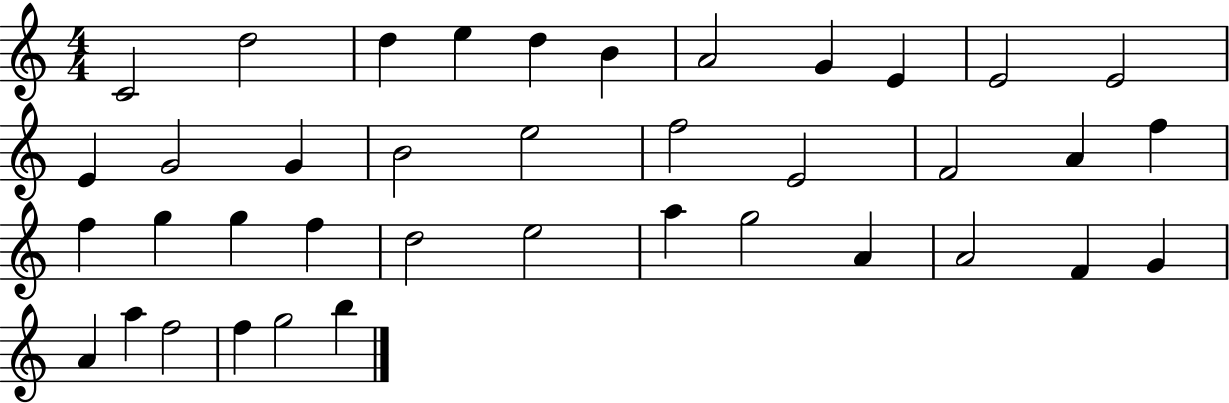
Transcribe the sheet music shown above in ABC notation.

X:1
T:
M:4/4
L:1/8
K:C
C4 d4 | d2 e2 d2 B2 | A4 G2 E2 | E4 E4 |
E2 G4 G2 | B4 e4 | f4 E4 | F4 A2 f2 |
f2 g2 g2 f2 | d4 e4 | a2 g4 A2 | A4 F2 G2 |
A2 a2 f4 | f2 g4 b2 |]